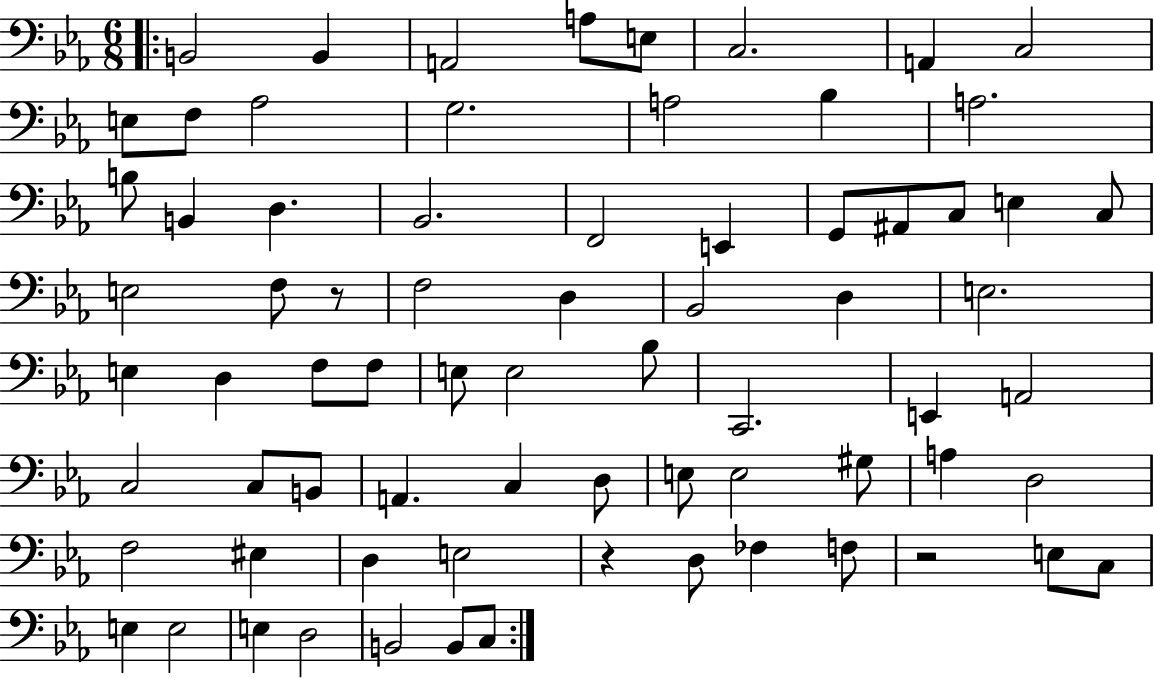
{
  \clef bass
  \numericTimeSignature
  \time 6/8
  \key ees \major
  \repeat volta 2 { \bar ".|:" b,2 b,4 | a,2 a8 e8 | c2. | a,4 c2 | \break e8 f8 aes2 | g2. | a2 bes4 | a2. | \break b8 b,4 d4. | bes,2. | f,2 e,4 | g,8 ais,8 c8 e4 c8 | \break e2 f8 r8 | f2 d4 | bes,2 d4 | e2. | \break e4 d4 f8 f8 | e8 e2 bes8 | c,2. | e,4 a,2 | \break c2 c8 b,8 | a,4. c4 d8 | e8 e2 gis8 | a4 d2 | \break f2 eis4 | d4 e2 | r4 d8 fes4 f8 | r2 e8 c8 | \break e4 e2 | e4 d2 | b,2 b,8 c8 | }
}